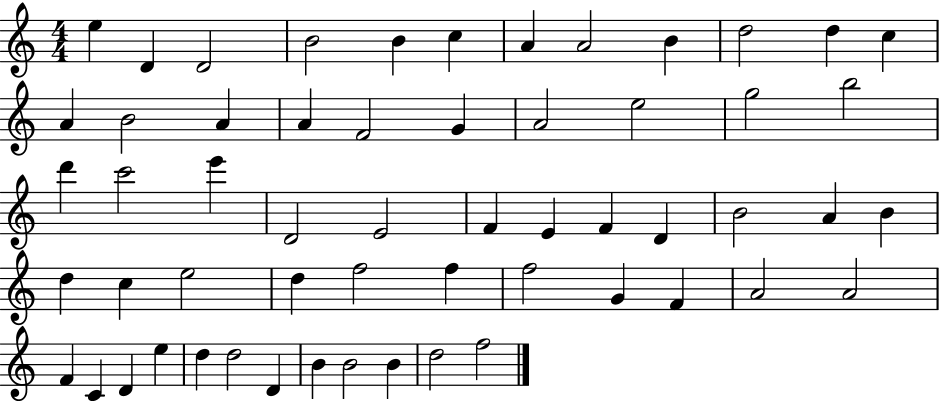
X:1
T:
M:4/4
L:1/8
K:C
e2 D2 D4 | B4 B2 c2 | A2 A4 B2 | d4 d2 c2 |
A2 B4 A2 | A2 F4 G2 | A4 e4 | g4 b4 |
d'2 c'4 e'2 | D4 E4 | F2 E2 F2 D2 | B4 A2 B2 |
d2 c2 e4 | d2 f4 f2 | f4 G2 F2 | A4 A4 |
F2 C2 D2 e2 | d2 d4 D2 | B2 B4 B2 | d4 f4 |]